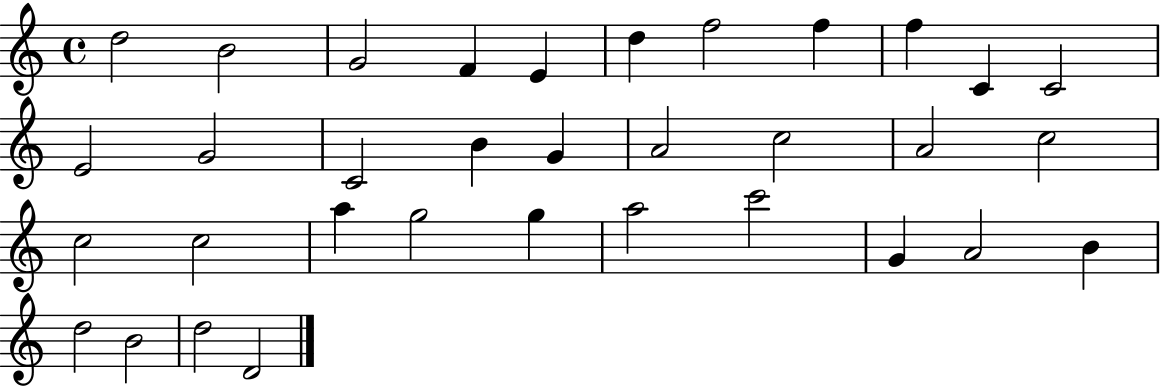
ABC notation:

X:1
T:
M:C
L:1/8
K:C
d4 B4 | G4 F2 E2 | d2 f4 f2 | f2 C2 C4 |
E4 G4 | C4 B2 G2 | A4 c4 | A4 c4 |
c4 c4 | a2 g4 g2 | a4 c'4 | G2 A4 B2 |
d4 B4 | d4 D4 |]